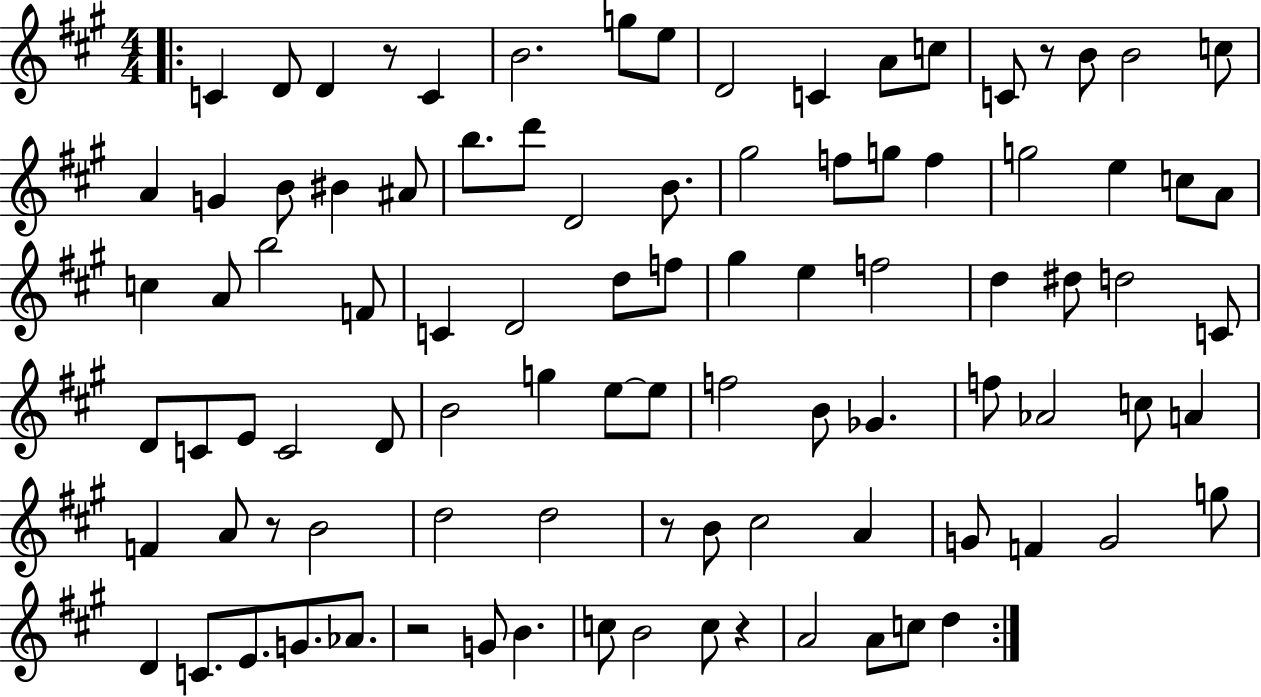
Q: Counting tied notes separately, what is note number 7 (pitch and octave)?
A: E5